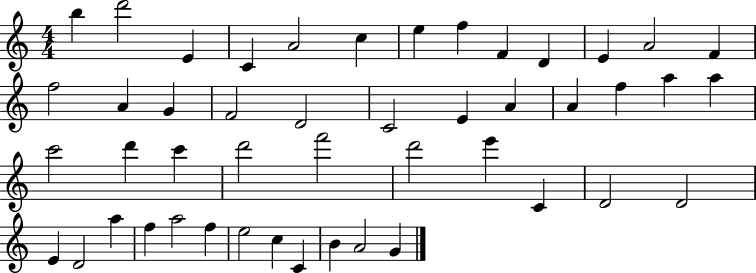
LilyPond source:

{
  \clef treble
  \numericTimeSignature
  \time 4/4
  \key c \major
  b''4 d'''2 e'4 | c'4 a'2 c''4 | e''4 f''4 f'4 d'4 | e'4 a'2 f'4 | \break f''2 a'4 g'4 | f'2 d'2 | c'2 e'4 a'4 | a'4 f''4 a''4 a''4 | \break c'''2 d'''4 c'''4 | d'''2 f'''2 | d'''2 e'''4 c'4 | d'2 d'2 | \break e'4 d'2 a''4 | f''4 a''2 f''4 | e''2 c''4 c'4 | b'4 a'2 g'4 | \break \bar "|."
}